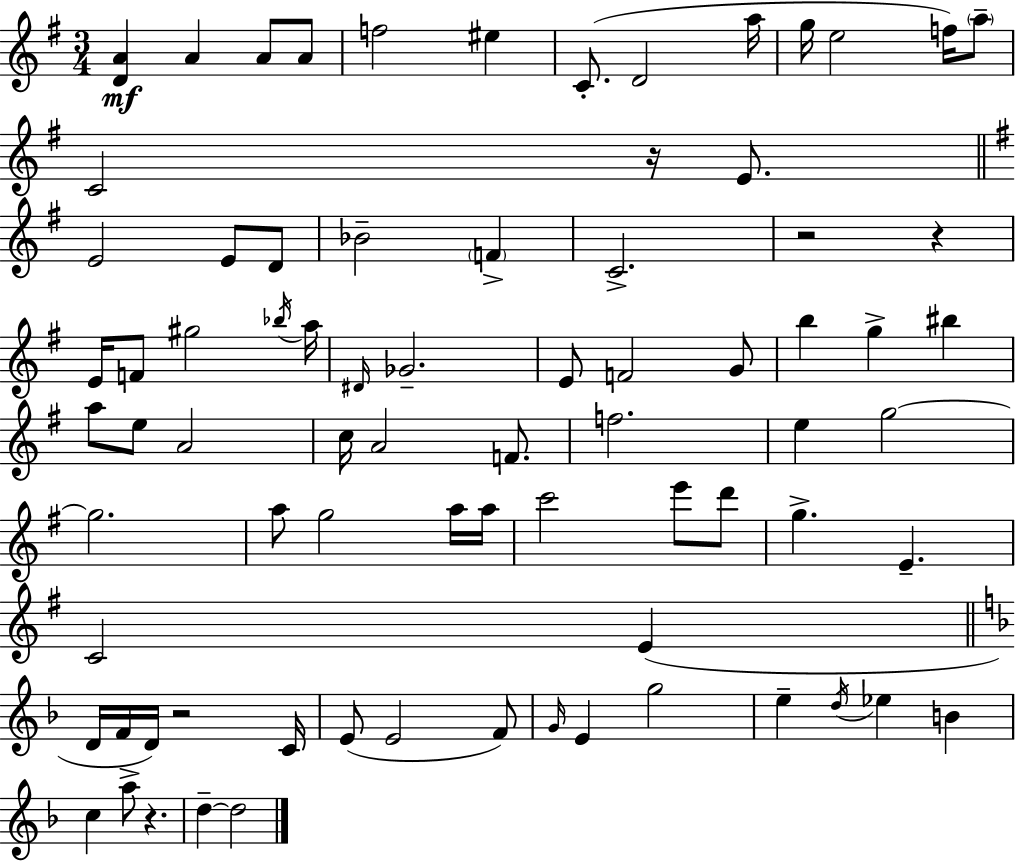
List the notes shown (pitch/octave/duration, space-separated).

[D4,A4]/q A4/q A4/e A4/e F5/h E#5/q C4/e. D4/h A5/s G5/s E5/h F5/s A5/e C4/h R/s E4/e. E4/h E4/e D4/e Bb4/h F4/q C4/h. R/h R/q E4/s F4/e G#5/h {Bb5/s} A5/s {D#4/s} Gb4/h. E4/e F4/h G4/e B5/q G5/q B#5/q A5/e E5/e A4/h C5/s A4/h F4/e. F5/h. E5/q G5/h G5/h. A5/e G5/h A5/s A5/s C6/h E6/e D6/e G5/q. E4/q. C4/h E4/q D4/s F4/s D4/s R/h C4/s E4/e E4/h F4/e {G4/s} E4/q G5/h E5/q {D5/s} Eb5/q B4/q C5/q A5/e R/q. D5/q D5/h